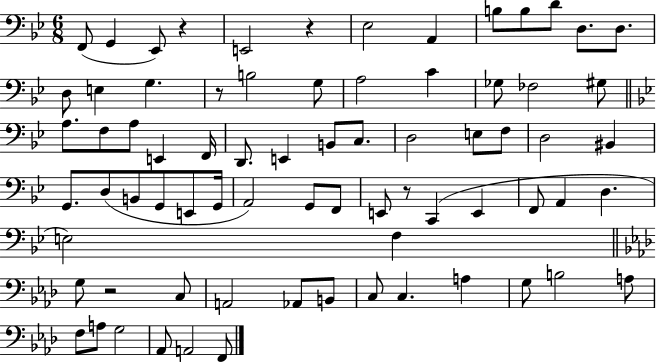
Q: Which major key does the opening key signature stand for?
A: Bb major